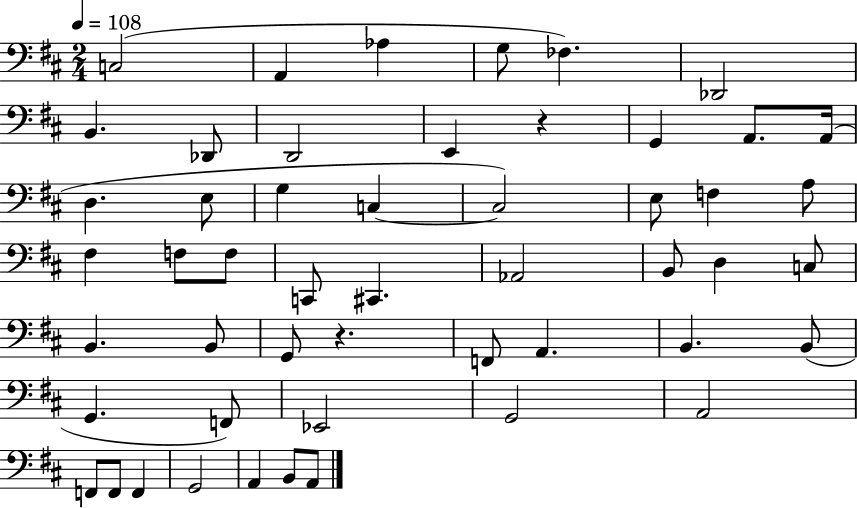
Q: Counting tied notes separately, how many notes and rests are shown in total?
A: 51